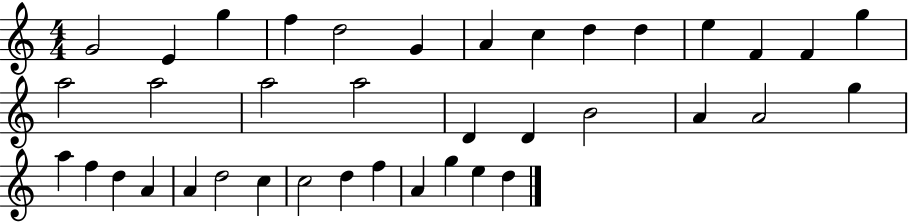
G4/h E4/q G5/q F5/q D5/h G4/q A4/q C5/q D5/q D5/q E5/q F4/q F4/q G5/q A5/h A5/h A5/h A5/h D4/q D4/q B4/h A4/q A4/h G5/q A5/q F5/q D5/q A4/q A4/q D5/h C5/q C5/h D5/q F5/q A4/q G5/q E5/q D5/q